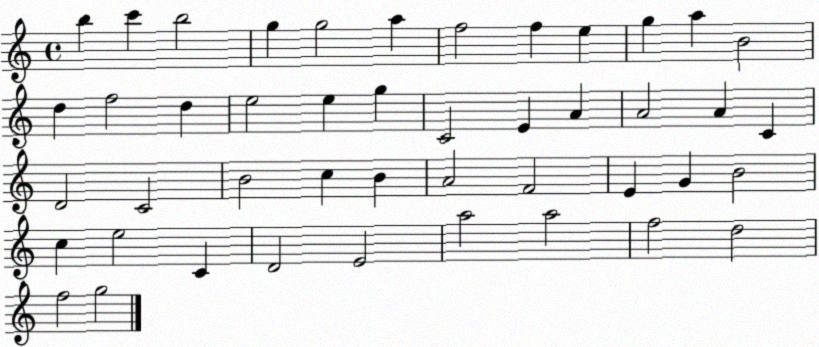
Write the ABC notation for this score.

X:1
T:
M:C
L:1/8
K:C
b2 c'2 b4 | g2 g4 a2 | f4 f2 e2 | g2 a2 B4 |
d2 f4 d2 | e4 e2 g2 | C4 E2 A2 | A4 A2 C2 |
D4 C4 | B4 c2 B2 | A4 F4 | E2 G2 B4 |
c2 e4 C2 | D4 E4 | a4 a4 | f4 d4 |
f4 g4 |]